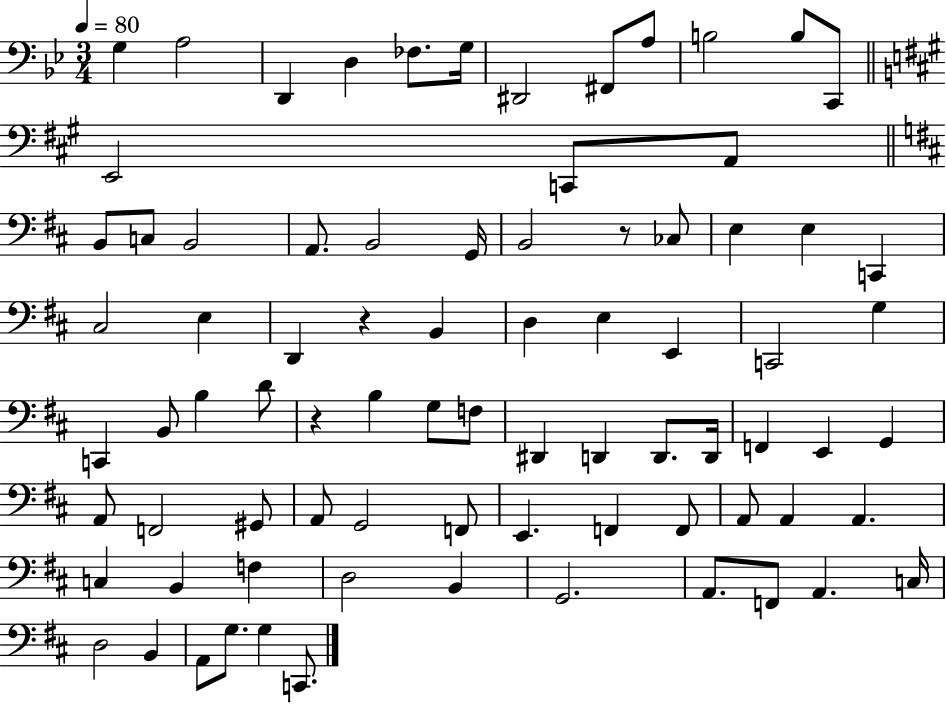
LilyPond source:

{
  \clef bass
  \numericTimeSignature
  \time 3/4
  \key bes \major
  \tempo 4 = 80
  g4 a2 | d,4 d4 fes8. g16 | dis,2 fis,8 a8 | b2 b8 c,8 | \break \bar "||" \break \key a \major e,2 c,8 a,8 | \bar "||" \break \key b \minor b,8 c8 b,2 | a,8. b,2 g,16 | b,2 r8 ces8 | e4 e4 c,4 | \break cis2 e4 | d,4 r4 b,4 | d4 e4 e,4 | c,2 g4 | \break c,4 b,8 b4 d'8 | r4 b4 g8 f8 | dis,4 d,4 d,8. d,16 | f,4 e,4 g,4 | \break a,8 f,2 gis,8 | a,8 g,2 f,8 | e,4. f,4 f,8 | a,8 a,4 a,4. | \break c4 b,4 f4 | d2 b,4 | g,2. | a,8. f,8 a,4. c16 | \break d2 b,4 | a,8 g8. g4 c,8. | \bar "|."
}